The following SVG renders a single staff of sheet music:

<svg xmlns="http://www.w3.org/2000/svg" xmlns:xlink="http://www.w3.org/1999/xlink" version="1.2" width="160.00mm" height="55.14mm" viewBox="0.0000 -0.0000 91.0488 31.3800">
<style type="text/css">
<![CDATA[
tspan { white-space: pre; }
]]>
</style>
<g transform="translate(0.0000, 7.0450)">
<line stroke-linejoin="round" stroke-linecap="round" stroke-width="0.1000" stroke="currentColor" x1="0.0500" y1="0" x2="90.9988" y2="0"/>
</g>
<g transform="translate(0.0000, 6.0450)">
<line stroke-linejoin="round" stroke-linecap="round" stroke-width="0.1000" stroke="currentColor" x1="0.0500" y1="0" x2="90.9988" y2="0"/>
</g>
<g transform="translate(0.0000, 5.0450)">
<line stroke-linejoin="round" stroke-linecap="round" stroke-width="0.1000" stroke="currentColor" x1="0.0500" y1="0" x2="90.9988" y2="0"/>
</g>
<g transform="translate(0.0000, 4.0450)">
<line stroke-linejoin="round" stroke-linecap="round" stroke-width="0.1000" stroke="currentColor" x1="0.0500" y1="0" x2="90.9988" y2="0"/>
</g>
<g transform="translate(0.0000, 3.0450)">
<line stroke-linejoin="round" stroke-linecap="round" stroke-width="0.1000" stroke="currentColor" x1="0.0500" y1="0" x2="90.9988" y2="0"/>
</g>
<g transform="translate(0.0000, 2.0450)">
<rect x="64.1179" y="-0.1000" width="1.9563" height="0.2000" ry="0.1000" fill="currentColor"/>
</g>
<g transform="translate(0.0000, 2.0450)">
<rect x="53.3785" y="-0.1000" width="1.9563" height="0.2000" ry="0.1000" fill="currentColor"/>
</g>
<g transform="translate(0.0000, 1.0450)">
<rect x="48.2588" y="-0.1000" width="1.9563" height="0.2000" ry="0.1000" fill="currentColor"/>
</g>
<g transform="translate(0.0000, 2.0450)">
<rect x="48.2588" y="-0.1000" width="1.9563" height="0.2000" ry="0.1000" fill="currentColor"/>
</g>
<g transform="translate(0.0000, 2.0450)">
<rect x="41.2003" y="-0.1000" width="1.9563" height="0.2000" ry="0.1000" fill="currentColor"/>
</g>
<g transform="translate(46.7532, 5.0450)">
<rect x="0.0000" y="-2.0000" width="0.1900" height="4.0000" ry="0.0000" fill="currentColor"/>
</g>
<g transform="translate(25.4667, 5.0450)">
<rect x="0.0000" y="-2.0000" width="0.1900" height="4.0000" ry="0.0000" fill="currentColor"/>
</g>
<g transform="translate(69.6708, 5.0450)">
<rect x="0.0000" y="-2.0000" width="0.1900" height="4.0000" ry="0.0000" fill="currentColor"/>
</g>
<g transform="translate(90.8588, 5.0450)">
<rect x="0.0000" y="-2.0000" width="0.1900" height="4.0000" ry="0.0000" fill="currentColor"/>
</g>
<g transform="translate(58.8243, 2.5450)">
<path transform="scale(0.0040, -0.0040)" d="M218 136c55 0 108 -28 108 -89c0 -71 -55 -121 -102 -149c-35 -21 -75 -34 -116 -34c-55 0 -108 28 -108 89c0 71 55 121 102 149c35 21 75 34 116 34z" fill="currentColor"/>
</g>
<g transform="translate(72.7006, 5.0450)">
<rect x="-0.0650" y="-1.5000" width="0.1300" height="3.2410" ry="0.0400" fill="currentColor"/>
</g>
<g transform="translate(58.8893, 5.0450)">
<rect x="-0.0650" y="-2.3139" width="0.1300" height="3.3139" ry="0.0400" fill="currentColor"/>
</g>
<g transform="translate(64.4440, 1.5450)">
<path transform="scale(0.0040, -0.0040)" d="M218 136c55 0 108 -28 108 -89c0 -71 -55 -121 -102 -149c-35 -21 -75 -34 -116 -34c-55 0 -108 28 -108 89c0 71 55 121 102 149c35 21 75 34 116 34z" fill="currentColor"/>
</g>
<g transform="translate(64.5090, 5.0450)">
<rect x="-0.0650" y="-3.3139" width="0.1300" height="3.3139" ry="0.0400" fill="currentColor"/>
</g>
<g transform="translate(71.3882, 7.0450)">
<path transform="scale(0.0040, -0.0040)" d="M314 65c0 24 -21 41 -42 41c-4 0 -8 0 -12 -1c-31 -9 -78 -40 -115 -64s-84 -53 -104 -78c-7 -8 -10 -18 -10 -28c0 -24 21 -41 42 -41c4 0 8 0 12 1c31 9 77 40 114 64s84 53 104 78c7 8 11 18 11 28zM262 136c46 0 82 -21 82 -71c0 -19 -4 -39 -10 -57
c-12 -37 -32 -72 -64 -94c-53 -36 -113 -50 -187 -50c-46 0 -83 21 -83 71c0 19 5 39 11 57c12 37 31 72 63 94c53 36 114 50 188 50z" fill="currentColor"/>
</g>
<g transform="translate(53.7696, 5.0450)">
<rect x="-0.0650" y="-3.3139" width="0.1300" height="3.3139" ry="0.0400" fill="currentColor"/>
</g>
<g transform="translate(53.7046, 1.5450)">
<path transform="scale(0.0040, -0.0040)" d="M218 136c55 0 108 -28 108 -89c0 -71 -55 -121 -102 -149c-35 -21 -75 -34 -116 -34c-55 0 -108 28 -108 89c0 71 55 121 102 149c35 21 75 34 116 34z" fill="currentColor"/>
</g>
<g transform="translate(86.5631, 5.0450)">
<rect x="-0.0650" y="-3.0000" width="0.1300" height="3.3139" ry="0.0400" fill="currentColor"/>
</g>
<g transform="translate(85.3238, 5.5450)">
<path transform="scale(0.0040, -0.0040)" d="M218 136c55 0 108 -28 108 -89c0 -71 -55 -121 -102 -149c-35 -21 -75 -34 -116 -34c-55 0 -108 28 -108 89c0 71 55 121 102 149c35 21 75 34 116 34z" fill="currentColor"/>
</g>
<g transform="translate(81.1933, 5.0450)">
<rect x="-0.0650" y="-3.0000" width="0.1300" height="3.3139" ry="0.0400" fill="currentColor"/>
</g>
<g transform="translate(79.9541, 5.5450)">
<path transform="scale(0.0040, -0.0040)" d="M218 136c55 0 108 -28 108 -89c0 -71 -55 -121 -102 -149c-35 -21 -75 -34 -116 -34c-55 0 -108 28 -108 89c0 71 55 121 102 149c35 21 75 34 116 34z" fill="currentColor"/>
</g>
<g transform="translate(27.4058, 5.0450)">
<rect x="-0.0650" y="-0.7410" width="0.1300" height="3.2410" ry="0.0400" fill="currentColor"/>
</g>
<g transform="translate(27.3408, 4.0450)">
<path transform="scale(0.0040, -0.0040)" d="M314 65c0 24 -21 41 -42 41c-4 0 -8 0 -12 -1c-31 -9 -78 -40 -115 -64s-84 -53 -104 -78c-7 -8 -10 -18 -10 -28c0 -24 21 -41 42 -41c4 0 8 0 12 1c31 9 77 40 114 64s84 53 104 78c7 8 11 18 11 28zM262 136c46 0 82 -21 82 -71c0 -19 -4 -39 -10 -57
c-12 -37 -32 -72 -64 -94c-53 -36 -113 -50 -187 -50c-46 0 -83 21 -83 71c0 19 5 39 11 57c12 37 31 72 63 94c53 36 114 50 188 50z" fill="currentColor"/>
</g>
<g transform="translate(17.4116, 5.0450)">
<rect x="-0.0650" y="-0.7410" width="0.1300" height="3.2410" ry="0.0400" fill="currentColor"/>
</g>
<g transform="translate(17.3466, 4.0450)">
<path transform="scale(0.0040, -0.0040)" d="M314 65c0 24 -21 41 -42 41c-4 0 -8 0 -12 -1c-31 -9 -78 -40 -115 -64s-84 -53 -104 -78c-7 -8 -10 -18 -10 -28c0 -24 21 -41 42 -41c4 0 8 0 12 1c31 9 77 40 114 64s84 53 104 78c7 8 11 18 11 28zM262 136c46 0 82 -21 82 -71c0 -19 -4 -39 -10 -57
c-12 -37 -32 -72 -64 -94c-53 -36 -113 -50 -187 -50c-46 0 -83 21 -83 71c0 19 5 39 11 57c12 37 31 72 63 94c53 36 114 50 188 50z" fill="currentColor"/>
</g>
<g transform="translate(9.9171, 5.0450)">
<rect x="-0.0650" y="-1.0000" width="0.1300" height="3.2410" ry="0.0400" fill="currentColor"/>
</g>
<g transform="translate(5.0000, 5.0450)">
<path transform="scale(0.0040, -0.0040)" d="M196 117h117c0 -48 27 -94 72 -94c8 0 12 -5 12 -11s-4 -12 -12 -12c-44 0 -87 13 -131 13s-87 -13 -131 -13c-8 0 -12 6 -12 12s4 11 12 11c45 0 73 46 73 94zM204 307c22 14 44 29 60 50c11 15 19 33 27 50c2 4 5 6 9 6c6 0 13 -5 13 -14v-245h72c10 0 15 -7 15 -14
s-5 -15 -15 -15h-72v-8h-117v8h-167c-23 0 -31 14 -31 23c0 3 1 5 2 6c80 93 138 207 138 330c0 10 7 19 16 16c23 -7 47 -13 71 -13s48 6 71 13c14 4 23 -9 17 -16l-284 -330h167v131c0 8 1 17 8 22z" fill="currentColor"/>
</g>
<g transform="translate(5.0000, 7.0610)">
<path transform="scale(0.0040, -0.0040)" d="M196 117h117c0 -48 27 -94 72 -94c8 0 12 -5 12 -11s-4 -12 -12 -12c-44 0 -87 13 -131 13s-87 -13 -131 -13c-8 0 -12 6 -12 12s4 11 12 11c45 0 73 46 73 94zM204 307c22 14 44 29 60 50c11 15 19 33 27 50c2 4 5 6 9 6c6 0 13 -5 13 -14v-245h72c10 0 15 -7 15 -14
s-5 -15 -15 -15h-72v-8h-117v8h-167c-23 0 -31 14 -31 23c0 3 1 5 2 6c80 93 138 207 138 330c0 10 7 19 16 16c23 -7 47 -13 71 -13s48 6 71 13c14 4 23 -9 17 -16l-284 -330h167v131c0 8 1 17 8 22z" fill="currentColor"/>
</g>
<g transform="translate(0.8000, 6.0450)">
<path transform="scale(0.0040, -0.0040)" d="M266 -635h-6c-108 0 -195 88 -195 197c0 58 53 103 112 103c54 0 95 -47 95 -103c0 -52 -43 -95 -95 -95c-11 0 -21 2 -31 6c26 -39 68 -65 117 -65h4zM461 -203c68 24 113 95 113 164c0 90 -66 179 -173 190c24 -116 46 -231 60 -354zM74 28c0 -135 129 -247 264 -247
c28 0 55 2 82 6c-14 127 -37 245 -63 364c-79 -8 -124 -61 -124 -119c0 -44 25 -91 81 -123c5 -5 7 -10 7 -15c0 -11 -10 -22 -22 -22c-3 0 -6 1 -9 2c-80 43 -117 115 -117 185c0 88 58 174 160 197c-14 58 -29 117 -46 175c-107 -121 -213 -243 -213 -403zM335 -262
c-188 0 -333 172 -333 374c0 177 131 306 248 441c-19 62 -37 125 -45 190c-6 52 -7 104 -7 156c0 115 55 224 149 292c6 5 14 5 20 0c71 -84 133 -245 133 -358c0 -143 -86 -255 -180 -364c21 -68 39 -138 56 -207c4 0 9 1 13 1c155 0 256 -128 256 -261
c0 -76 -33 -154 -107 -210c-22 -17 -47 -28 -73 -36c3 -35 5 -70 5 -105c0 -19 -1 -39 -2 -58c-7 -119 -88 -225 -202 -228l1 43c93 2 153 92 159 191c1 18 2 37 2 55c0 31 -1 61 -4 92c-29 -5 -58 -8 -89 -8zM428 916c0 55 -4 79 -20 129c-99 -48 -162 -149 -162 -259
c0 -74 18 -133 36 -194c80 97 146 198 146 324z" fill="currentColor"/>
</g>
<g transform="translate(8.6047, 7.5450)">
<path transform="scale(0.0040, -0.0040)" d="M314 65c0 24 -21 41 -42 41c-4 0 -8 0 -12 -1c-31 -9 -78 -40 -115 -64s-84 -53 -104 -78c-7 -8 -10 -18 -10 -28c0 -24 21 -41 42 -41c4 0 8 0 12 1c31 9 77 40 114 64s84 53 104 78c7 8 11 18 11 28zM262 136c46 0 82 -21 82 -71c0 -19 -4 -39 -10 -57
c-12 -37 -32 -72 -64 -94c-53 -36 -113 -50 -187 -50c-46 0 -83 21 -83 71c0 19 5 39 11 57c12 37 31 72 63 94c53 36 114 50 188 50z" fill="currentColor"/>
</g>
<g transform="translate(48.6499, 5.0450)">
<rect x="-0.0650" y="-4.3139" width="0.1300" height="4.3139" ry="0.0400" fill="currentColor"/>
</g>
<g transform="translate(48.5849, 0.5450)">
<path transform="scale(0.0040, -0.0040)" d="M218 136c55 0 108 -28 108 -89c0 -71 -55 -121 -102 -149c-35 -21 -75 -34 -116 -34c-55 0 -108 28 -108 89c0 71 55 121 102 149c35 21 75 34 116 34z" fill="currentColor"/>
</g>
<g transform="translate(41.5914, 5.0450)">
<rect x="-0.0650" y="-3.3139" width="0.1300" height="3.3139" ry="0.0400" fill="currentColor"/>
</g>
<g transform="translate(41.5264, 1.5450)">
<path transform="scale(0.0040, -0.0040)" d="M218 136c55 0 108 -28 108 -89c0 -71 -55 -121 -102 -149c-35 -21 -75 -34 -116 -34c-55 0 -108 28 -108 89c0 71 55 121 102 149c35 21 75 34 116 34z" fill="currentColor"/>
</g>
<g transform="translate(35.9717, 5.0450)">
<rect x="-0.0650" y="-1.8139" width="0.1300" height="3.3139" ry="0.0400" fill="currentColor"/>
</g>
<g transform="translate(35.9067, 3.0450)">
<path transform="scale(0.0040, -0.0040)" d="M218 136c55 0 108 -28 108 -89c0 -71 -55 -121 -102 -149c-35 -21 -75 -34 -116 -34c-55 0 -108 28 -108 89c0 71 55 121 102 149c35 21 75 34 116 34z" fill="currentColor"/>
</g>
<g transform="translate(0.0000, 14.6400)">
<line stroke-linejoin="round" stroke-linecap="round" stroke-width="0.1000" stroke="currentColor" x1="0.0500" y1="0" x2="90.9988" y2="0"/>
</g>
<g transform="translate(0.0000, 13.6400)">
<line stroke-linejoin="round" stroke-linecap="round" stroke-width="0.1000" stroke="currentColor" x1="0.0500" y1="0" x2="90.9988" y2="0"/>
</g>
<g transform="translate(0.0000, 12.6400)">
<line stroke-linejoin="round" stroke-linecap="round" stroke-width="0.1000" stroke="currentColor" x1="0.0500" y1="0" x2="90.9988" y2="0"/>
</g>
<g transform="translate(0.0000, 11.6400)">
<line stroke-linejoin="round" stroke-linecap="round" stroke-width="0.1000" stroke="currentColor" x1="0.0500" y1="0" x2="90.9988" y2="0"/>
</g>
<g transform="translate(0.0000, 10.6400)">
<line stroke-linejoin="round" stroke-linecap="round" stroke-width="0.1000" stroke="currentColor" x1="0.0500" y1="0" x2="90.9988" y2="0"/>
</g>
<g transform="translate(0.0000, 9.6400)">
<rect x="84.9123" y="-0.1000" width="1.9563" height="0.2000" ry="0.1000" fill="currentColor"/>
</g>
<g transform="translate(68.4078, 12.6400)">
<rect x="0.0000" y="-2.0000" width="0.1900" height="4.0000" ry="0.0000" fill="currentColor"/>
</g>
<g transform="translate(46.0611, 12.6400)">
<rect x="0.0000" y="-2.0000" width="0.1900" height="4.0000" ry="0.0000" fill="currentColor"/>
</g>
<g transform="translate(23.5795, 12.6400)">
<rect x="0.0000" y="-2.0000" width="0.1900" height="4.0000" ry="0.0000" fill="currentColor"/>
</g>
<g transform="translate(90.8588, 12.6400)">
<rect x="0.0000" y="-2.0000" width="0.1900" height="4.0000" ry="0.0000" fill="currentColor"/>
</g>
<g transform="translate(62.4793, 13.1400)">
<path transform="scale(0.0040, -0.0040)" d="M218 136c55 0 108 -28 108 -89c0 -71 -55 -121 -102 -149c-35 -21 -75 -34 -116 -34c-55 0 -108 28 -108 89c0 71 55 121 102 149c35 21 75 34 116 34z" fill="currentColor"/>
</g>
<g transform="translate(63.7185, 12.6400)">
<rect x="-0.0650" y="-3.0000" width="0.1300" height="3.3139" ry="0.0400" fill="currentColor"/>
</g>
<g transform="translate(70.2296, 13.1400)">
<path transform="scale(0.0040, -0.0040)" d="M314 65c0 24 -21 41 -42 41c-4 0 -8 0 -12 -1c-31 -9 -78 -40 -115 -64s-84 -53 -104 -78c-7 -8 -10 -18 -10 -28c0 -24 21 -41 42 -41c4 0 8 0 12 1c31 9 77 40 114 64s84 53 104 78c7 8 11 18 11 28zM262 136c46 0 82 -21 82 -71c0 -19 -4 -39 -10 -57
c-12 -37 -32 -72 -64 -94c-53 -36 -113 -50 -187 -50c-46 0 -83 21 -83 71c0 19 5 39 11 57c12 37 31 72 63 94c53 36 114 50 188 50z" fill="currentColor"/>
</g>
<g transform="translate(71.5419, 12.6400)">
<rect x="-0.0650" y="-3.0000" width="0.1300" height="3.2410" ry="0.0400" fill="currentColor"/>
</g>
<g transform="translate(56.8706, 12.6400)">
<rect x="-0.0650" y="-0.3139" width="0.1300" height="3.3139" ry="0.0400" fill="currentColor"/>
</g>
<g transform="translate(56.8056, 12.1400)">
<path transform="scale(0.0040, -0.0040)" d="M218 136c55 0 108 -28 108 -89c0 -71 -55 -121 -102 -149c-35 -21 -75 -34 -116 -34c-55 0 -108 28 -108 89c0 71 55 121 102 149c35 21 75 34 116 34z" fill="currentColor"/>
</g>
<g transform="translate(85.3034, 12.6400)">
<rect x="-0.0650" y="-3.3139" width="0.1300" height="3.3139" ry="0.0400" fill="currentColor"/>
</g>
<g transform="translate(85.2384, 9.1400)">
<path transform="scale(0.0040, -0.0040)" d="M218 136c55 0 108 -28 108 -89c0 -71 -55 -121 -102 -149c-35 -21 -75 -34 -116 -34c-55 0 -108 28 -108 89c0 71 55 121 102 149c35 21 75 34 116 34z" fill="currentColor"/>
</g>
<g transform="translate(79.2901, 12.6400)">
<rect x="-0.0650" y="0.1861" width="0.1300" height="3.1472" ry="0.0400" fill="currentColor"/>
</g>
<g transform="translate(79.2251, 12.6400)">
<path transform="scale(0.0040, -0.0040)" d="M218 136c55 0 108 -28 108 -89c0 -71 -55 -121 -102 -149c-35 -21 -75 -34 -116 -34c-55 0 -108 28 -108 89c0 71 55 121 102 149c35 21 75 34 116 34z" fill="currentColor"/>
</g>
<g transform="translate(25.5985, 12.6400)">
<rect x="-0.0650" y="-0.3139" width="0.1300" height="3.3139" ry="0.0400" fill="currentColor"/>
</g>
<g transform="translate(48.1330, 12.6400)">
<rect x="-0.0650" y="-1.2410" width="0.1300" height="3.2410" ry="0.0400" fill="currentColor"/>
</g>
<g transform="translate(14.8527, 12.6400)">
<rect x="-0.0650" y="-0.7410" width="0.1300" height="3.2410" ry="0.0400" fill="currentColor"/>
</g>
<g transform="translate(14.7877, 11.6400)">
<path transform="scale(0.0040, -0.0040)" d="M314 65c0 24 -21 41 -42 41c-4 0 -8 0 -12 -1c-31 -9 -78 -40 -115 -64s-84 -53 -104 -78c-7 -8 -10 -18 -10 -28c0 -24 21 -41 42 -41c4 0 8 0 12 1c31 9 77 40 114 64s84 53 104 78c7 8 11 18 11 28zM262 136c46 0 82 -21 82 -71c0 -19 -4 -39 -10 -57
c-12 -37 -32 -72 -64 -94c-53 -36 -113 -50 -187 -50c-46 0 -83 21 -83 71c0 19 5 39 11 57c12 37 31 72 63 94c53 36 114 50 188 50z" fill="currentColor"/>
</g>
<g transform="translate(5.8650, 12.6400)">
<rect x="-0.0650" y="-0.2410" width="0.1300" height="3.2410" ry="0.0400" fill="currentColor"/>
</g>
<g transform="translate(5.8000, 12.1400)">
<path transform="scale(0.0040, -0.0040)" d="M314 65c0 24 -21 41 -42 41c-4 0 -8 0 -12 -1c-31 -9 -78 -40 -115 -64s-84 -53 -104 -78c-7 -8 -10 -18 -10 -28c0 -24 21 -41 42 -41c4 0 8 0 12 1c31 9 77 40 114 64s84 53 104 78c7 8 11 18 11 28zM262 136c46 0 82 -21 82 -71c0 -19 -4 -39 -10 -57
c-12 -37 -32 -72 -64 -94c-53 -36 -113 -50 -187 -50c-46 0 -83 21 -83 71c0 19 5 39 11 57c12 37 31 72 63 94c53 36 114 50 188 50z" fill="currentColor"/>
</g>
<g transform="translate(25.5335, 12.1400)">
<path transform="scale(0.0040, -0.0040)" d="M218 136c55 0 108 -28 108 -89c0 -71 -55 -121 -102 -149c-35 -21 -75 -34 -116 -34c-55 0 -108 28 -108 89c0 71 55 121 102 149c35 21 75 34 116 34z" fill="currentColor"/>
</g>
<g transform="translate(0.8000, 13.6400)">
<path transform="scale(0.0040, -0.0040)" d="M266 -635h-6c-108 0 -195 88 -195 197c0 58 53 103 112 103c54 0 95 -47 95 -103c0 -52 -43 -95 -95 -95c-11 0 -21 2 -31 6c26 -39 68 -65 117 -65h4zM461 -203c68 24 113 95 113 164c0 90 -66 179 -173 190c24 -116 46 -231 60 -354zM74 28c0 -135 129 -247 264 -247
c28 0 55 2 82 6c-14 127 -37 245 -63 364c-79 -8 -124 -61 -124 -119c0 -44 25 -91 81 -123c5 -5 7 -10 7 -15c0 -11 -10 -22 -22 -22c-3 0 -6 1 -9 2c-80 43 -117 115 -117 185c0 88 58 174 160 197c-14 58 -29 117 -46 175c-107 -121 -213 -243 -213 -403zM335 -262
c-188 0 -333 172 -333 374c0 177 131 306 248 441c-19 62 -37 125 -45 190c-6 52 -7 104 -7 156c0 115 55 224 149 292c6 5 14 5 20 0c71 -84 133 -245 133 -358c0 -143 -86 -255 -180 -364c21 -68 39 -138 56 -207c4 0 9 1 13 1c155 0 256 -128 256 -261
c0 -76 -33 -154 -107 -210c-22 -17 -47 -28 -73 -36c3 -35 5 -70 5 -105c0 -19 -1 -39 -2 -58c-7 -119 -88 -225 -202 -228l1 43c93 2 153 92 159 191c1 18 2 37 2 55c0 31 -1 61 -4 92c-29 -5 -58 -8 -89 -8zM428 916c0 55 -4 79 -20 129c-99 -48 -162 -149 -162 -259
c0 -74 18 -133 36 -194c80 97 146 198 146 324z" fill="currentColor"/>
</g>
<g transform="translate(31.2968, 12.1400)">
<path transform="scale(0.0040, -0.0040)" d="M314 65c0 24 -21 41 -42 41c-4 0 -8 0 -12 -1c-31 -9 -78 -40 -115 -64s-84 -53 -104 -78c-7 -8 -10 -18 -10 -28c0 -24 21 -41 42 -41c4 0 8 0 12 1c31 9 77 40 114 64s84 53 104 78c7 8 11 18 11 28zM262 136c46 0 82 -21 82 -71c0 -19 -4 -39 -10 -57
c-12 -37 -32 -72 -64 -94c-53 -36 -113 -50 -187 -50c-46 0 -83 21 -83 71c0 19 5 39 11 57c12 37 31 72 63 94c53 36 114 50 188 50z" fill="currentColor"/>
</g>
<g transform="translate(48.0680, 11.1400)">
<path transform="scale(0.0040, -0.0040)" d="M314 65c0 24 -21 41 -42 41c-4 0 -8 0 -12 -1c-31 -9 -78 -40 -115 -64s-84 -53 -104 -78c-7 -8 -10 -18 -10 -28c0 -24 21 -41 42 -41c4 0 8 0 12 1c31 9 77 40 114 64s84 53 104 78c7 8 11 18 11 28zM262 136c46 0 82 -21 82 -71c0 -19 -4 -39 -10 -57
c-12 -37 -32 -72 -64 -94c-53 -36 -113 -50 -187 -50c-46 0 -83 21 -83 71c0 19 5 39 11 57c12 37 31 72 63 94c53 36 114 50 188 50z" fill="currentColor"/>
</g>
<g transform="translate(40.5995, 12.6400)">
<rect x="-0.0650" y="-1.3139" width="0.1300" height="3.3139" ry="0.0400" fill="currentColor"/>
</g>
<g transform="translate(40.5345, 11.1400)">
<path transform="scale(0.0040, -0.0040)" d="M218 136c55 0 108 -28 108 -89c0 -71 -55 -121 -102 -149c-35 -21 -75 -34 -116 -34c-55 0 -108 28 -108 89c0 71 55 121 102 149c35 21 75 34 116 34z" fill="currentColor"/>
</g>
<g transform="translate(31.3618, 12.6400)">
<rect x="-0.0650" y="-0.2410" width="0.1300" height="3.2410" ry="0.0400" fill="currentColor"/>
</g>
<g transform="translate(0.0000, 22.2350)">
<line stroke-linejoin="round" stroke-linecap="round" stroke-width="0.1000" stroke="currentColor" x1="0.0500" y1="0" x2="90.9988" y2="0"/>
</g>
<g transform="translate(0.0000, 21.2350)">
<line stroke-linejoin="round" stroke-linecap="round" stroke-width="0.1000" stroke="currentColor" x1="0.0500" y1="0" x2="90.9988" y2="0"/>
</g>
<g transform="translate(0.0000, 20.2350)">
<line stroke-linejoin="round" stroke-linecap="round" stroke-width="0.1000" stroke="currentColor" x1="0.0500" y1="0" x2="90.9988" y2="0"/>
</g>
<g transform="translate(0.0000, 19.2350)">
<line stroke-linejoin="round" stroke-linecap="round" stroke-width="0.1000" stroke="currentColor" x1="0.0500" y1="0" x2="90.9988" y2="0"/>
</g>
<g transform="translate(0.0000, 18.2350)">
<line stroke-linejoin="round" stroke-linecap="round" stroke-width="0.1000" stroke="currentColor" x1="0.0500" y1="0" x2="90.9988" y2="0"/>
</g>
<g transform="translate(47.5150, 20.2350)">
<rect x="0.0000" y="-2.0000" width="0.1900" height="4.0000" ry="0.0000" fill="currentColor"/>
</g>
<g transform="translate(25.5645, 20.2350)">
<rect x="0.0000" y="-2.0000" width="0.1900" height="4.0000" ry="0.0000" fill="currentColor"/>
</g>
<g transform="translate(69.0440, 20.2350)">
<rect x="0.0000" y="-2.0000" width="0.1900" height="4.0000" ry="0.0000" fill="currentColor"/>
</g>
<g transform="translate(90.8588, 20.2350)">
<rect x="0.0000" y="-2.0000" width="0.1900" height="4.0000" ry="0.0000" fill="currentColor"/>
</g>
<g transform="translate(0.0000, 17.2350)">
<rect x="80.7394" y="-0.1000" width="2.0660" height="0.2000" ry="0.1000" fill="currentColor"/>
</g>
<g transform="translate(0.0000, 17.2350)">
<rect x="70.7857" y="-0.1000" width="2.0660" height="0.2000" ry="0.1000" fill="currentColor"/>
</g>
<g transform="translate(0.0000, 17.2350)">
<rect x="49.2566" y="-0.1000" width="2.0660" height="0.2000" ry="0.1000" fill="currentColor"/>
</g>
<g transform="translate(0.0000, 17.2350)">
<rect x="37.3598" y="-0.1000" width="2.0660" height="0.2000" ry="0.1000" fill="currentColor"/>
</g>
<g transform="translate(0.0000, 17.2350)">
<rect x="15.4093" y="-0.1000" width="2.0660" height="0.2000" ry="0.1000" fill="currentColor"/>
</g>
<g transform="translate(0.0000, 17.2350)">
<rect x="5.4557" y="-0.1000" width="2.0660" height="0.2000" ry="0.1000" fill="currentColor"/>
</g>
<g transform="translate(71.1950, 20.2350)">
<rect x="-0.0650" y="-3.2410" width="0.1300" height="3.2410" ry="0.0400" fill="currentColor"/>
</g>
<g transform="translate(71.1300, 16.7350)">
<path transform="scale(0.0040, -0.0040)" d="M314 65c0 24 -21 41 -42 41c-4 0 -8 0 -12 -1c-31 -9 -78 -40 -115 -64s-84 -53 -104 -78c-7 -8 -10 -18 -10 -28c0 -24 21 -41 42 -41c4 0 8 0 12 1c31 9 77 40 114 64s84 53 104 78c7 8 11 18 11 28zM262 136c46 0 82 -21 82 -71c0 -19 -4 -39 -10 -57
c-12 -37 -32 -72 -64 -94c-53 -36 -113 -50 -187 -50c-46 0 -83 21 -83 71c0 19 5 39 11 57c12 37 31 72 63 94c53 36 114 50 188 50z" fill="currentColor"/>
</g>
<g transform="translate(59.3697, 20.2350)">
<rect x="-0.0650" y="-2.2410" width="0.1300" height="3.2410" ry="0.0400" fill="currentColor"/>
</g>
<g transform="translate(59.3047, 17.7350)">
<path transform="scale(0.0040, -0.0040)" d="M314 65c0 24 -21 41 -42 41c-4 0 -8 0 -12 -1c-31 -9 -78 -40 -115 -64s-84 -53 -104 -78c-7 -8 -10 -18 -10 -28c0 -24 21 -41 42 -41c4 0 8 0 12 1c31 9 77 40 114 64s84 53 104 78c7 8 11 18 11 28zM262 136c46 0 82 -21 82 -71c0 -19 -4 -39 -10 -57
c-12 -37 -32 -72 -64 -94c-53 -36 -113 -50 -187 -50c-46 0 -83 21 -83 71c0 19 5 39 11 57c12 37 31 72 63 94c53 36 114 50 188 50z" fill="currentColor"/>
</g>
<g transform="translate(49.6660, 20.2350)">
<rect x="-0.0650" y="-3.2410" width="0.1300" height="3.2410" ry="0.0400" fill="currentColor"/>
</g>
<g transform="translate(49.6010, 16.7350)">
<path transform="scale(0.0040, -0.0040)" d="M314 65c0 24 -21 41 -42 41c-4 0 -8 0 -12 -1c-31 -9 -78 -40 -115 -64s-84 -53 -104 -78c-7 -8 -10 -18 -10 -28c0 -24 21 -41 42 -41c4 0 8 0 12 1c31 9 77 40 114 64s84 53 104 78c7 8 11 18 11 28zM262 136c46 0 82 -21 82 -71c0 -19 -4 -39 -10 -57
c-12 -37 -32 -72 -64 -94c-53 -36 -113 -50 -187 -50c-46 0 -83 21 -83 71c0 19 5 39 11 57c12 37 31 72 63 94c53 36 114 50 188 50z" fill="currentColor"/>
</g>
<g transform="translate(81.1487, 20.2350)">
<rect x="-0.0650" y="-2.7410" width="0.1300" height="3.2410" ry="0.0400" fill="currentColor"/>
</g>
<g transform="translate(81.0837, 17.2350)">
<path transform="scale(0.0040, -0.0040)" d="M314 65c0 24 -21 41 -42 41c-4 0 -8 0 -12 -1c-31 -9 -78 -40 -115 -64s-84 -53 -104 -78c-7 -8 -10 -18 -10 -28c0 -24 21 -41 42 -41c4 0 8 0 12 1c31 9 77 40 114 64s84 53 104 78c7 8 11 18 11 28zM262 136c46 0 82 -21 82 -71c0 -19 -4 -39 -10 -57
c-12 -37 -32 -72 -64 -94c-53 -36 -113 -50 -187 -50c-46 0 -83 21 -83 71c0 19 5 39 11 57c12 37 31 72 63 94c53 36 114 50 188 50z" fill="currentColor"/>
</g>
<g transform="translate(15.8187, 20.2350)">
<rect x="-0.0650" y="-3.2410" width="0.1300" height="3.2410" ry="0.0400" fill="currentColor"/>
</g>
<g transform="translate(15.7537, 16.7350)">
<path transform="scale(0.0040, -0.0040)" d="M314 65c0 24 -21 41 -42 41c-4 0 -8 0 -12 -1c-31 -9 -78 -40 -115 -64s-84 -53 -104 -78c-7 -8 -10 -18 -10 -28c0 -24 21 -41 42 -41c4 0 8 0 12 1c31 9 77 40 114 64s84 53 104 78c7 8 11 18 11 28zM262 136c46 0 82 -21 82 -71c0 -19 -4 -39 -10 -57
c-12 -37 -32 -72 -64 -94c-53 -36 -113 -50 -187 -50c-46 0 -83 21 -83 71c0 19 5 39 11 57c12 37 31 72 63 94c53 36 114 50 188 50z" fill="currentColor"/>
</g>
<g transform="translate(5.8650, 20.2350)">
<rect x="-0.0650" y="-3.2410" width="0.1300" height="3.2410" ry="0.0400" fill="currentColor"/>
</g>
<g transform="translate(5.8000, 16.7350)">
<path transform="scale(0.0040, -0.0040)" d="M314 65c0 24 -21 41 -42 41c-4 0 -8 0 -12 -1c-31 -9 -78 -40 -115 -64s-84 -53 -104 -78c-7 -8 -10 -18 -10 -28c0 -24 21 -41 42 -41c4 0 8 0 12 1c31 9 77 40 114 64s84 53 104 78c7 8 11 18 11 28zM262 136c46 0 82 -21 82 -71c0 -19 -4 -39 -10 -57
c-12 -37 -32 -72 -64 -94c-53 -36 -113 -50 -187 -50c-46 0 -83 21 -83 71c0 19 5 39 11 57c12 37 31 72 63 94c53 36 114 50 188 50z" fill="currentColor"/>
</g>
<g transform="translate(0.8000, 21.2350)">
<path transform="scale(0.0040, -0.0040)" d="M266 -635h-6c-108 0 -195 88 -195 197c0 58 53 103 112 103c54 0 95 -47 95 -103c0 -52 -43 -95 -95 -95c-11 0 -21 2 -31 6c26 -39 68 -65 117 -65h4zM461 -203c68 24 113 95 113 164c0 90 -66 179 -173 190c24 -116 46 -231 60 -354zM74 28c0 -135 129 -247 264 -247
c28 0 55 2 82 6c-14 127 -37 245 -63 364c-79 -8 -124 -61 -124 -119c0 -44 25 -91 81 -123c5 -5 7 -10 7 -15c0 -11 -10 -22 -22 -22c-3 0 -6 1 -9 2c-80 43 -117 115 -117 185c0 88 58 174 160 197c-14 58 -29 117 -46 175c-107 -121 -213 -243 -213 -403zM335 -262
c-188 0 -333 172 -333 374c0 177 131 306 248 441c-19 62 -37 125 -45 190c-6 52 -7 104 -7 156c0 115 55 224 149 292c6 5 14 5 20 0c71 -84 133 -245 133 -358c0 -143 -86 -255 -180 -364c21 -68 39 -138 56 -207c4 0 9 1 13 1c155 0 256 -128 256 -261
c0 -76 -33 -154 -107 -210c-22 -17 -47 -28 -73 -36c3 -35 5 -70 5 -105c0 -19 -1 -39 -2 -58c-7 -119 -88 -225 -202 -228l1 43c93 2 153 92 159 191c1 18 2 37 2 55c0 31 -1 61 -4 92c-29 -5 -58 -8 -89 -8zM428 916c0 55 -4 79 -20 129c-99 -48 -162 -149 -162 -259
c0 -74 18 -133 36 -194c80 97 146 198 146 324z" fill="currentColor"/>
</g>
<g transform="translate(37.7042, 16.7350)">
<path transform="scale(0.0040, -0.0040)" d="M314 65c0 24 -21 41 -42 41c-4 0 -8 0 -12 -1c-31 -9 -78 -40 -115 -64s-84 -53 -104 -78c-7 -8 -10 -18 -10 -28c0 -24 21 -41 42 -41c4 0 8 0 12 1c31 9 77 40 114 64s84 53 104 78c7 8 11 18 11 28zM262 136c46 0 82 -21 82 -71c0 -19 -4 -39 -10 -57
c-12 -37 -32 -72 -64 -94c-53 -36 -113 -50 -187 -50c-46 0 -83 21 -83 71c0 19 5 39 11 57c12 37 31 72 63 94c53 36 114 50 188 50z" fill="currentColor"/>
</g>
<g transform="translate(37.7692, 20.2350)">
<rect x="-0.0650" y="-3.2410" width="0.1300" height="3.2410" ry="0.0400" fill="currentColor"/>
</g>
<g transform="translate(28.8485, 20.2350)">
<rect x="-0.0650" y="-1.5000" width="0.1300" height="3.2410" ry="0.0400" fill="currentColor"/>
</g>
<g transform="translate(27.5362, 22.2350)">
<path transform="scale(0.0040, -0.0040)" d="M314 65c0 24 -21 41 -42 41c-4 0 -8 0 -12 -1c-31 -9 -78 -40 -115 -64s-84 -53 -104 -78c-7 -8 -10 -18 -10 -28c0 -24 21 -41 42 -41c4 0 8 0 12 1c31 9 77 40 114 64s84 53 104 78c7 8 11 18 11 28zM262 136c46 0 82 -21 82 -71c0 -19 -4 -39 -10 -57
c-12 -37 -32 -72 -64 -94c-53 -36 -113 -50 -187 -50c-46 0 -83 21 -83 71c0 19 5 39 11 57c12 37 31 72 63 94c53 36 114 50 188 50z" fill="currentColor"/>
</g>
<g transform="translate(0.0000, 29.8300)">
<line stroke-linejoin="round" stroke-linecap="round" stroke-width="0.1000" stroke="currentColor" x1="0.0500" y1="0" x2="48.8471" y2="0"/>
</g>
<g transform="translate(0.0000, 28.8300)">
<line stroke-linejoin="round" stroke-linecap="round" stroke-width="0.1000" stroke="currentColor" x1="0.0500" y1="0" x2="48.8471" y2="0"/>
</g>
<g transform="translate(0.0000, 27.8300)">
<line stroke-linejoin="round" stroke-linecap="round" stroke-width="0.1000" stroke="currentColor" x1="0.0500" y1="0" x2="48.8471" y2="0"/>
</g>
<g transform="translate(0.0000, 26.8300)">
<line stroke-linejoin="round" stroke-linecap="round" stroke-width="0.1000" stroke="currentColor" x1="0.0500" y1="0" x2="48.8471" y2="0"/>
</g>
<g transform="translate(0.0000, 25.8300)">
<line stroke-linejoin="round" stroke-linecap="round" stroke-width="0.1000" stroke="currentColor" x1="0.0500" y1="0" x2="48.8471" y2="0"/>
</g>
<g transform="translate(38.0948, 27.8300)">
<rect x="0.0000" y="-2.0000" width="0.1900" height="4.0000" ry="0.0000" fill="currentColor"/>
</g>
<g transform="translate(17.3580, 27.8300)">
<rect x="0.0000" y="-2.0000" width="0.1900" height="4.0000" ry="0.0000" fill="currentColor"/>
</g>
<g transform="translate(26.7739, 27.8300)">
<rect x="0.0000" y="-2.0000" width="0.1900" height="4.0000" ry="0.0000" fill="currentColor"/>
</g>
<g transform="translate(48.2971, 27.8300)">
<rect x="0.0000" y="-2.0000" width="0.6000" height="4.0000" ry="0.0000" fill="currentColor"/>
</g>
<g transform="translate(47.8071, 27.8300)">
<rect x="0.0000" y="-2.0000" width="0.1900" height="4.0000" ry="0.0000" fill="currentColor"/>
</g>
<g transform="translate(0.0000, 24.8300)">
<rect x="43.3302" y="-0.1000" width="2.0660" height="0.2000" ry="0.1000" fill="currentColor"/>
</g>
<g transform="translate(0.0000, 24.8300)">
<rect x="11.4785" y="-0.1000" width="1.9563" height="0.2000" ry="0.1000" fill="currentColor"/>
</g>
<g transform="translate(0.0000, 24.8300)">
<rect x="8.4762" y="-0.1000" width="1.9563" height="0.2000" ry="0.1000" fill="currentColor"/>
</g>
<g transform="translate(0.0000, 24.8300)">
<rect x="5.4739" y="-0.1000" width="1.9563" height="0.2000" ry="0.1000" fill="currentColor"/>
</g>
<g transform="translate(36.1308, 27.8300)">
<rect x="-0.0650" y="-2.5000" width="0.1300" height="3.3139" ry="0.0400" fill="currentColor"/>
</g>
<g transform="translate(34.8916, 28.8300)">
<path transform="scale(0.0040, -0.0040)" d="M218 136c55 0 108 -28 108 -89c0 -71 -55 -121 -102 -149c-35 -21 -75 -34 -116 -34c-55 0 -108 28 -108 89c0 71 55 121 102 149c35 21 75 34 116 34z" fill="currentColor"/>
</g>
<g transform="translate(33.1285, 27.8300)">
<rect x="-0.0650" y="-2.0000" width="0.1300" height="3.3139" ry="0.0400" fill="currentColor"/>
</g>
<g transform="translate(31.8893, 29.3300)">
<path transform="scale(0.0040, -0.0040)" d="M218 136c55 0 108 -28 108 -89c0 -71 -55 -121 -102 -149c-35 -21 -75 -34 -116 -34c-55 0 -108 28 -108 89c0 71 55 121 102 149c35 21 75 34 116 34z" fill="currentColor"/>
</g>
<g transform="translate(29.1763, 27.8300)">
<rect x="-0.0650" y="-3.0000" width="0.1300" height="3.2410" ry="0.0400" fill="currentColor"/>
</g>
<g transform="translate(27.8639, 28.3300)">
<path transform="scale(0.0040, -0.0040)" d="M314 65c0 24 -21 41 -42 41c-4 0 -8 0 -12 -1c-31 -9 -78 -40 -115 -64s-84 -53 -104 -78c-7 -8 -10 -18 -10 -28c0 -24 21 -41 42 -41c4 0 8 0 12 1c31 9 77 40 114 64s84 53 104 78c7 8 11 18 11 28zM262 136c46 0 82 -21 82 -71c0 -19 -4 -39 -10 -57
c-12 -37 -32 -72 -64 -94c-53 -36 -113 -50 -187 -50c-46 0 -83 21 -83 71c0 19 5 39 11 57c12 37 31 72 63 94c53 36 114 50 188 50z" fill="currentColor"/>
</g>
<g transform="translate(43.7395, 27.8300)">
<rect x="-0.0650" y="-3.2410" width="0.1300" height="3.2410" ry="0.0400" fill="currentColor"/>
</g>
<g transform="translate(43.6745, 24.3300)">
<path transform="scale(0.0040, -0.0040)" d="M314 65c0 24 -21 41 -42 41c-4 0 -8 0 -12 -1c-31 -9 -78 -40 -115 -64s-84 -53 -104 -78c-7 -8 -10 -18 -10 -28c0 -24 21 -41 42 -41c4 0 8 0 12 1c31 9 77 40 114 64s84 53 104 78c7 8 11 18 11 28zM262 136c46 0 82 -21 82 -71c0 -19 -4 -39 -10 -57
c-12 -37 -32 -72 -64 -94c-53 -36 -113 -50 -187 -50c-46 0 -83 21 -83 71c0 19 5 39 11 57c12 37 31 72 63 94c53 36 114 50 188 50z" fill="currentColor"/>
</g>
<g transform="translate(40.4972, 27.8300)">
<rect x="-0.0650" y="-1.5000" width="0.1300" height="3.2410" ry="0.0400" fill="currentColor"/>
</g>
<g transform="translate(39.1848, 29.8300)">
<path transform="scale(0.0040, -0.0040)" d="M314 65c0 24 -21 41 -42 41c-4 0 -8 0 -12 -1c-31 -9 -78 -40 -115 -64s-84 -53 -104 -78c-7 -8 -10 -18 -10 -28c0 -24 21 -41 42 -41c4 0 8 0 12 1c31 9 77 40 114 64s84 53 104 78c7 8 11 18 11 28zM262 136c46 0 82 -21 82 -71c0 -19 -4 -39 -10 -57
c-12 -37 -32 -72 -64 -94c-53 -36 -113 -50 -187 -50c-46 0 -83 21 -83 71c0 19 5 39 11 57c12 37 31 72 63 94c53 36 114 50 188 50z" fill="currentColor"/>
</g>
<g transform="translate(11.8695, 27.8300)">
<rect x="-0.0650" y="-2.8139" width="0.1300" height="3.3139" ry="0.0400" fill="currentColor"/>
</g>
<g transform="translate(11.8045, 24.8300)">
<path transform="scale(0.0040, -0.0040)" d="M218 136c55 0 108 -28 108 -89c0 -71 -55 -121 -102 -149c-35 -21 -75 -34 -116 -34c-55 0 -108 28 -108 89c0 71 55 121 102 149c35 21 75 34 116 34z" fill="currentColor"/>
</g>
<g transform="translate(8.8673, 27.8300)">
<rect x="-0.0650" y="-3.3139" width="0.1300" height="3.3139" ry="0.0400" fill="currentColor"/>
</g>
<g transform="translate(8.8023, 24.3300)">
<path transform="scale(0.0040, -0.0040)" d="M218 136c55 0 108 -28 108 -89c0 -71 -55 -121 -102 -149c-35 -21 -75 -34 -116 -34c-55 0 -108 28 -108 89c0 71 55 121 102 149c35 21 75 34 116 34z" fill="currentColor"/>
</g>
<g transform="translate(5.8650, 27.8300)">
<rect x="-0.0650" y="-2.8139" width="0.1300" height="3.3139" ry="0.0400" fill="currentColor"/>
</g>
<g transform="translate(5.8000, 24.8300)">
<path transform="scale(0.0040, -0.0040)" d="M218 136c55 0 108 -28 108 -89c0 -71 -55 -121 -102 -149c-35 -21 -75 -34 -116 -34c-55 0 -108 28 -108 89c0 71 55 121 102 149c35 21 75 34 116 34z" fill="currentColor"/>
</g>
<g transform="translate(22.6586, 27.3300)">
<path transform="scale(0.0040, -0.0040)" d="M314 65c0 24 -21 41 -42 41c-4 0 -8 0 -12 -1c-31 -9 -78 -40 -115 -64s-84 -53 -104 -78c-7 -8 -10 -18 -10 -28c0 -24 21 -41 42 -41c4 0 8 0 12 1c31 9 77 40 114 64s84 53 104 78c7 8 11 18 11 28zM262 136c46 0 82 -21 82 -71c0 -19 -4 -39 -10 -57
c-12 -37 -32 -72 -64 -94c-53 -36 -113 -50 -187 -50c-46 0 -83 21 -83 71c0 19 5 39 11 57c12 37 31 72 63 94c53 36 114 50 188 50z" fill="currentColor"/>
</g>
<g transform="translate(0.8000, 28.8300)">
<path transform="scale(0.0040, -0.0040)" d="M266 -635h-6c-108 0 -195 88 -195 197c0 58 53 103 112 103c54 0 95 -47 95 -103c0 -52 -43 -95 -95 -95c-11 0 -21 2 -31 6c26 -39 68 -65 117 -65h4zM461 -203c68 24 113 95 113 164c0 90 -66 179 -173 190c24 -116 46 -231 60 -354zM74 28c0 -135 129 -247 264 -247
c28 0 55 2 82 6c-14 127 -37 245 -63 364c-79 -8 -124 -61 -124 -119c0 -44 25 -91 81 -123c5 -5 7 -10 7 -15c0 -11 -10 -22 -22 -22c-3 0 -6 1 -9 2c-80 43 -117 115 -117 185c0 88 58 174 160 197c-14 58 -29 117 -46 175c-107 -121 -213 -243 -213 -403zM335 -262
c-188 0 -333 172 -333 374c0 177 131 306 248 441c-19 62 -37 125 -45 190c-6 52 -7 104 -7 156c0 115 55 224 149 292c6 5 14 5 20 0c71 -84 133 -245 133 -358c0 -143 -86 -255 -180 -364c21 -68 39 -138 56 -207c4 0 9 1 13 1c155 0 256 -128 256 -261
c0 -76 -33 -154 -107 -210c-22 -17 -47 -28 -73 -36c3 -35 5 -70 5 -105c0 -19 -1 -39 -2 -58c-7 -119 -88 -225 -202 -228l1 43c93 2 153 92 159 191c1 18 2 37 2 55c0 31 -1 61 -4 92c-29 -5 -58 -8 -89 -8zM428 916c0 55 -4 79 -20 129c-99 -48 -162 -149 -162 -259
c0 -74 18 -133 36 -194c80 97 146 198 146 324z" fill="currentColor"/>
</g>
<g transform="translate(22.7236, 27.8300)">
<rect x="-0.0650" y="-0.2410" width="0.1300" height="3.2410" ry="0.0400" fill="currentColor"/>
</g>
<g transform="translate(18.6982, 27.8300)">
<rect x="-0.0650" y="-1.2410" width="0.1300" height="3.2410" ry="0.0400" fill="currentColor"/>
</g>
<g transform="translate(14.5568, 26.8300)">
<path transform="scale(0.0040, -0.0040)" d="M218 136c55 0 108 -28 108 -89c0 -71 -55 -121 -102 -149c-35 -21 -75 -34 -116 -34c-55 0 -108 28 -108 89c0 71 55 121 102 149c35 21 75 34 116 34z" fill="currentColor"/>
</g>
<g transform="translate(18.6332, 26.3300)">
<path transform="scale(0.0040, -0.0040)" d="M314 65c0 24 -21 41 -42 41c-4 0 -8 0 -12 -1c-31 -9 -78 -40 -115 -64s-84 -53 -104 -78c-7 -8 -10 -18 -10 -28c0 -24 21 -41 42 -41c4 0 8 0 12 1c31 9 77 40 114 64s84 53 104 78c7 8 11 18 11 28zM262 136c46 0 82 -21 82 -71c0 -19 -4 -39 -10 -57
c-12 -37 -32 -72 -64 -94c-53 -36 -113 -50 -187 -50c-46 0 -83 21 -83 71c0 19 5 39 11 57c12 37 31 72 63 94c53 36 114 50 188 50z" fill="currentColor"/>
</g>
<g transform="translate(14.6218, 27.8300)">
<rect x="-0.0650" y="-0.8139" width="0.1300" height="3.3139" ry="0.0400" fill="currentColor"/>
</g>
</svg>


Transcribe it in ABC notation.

X:1
T:
M:4/4
L:1/8
K:C
D4 d4 | d4 f2 b2 | d'2 b2 g2 b2 | E4 A2 A2 |
c4 d4 | c2 c4 e2 | e4 c2 A2 | A4 B2 b2 |
b4 b4 | E4 b4 | b4 g4 | b4 a4 |
a2 b2 a2 d2 | e4 c4 | A4 F2 G2 | E4 b4 |]